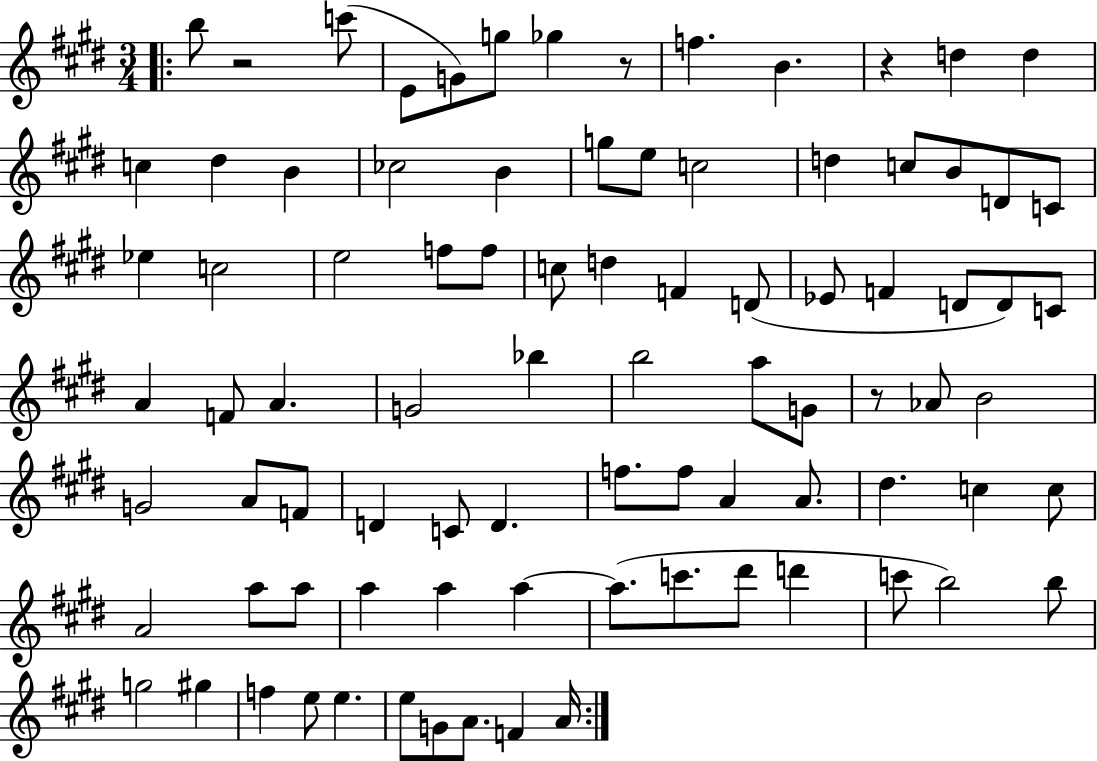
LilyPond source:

{
  \clef treble
  \numericTimeSignature
  \time 3/4
  \key e \major
  \repeat volta 2 { \bar ".|:" b''8 r2 c'''8( | e'8 g'8) g''8 ges''4 r8 | f''4. b'4. | r4 d''4 d''4 | \break c''4 dis''4 b'4 | ces''2 b'4 | g''8 e''8 c''2 | d''4 c''8 b'8 d'8 c'8 | \break ees''4 c''2 | e''2 f''8 f''8 | c''8 d''4 f'4 d'8( | ees'8 f'4 d'8 d'8) c'8 | \break a'4 f'8 a'4. | g'2 bes''4 | b''2 a''8 g'8 | r8 aes'8 b'2 | \break g'2 a'8 f'8 | d'4 c'8 d'4. | f''8. f''8 a'4 a'8. | dis''4. c''4 c''8 | \break a'2 a''8 a''8 | a''4 a''4 a''4~ | a''8.( c'''8. dis'''8 d'''4 | c'''8 b''2) b''8 | \break g''2 gis''4 | f''4 e''8 e''4. | e''8 g'8 a'8. f'4 a'16 | }
}